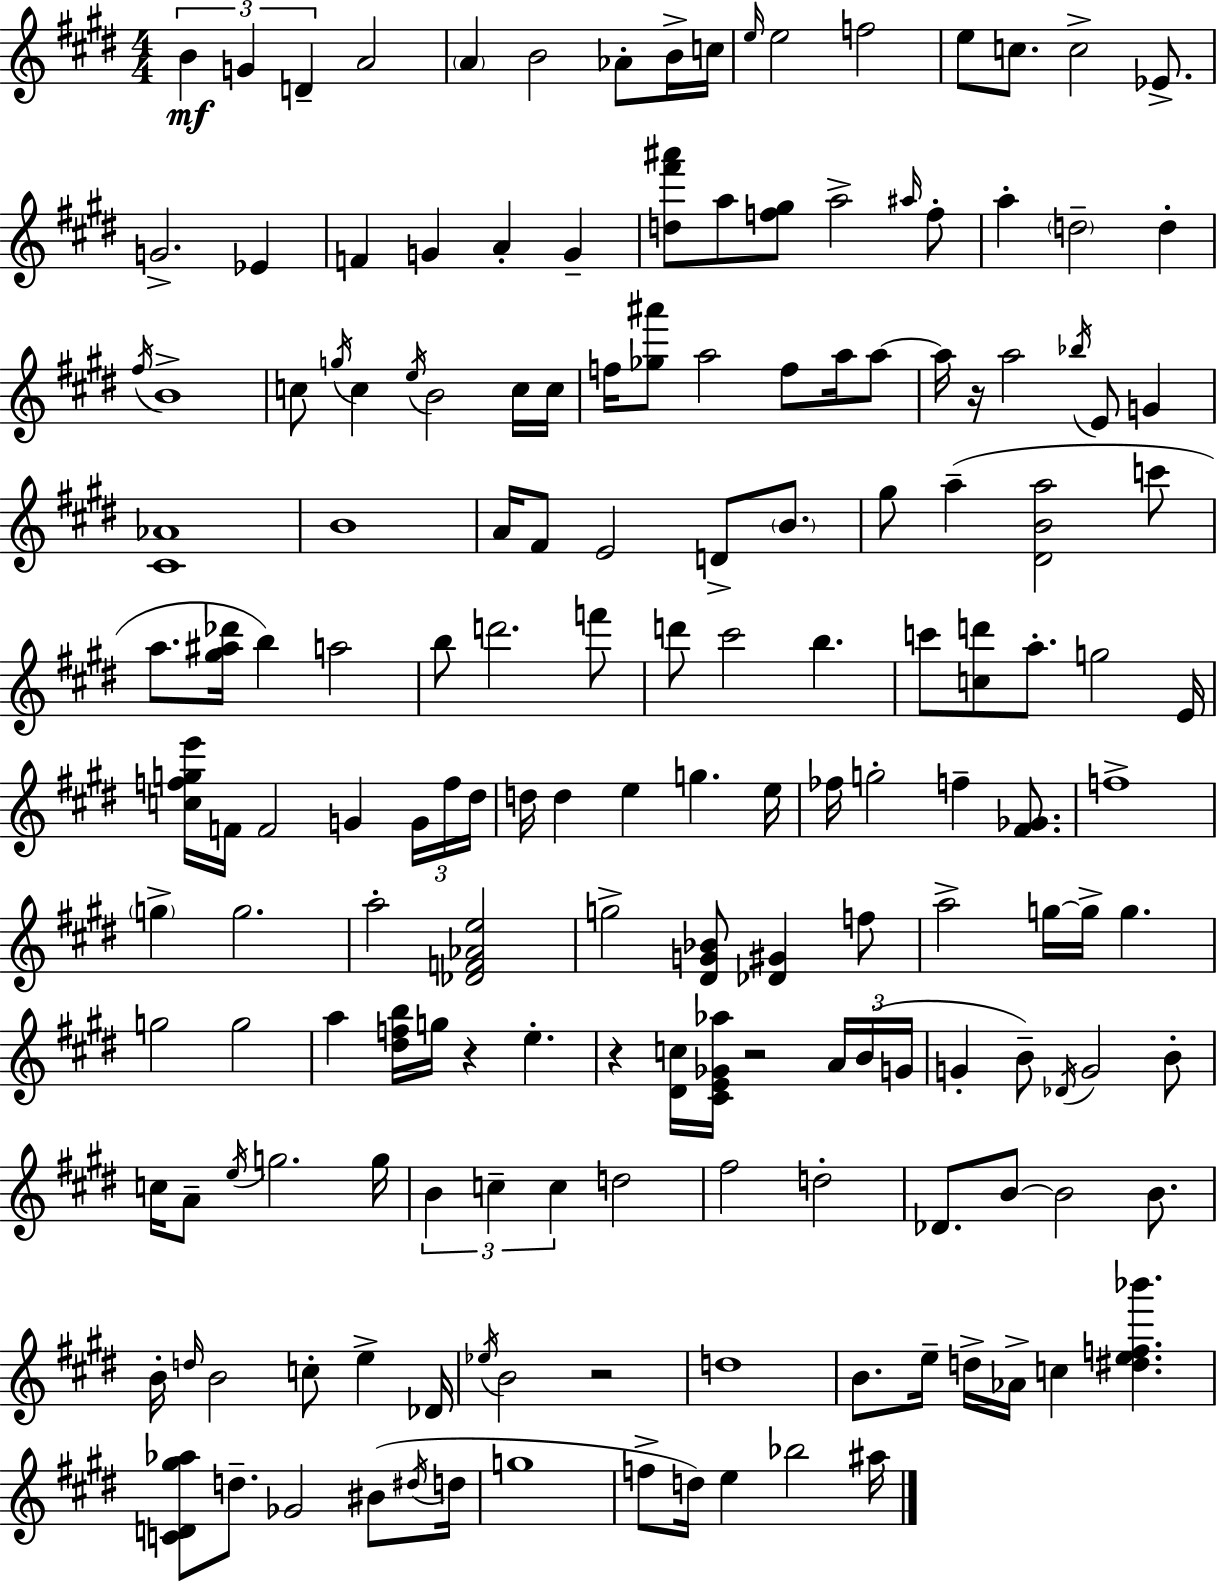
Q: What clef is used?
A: treble